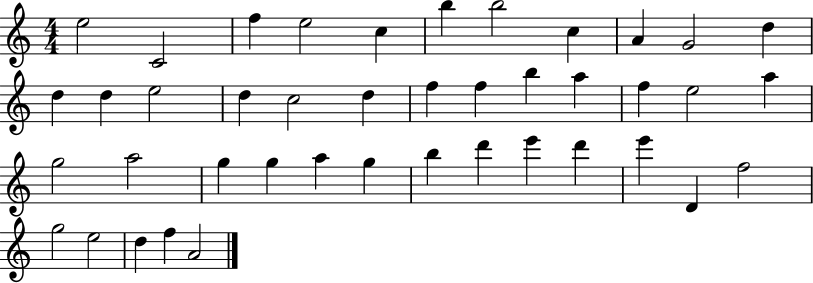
E5/h C4/h F5/q E5/h C5/q B5/q B5/h C5/q A4/q G4/h D5/q D5/q D5/q E5/h D5/q C5/h D5/q F5/q F5/q B5/q A5/q F5/q E5/h A5/q G5/h A5/h G5/q G5/q A5/q G5/q B5/q D6/q E6/q D6/q E6/q D4/q F5/h G5/h E5/h D5/q F5/q A4/h